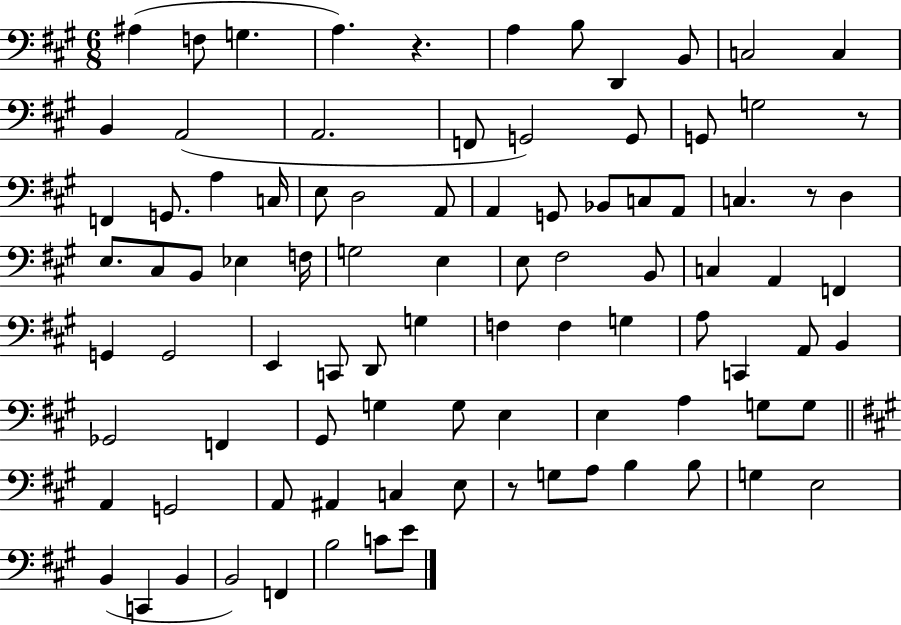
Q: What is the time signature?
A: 6/8